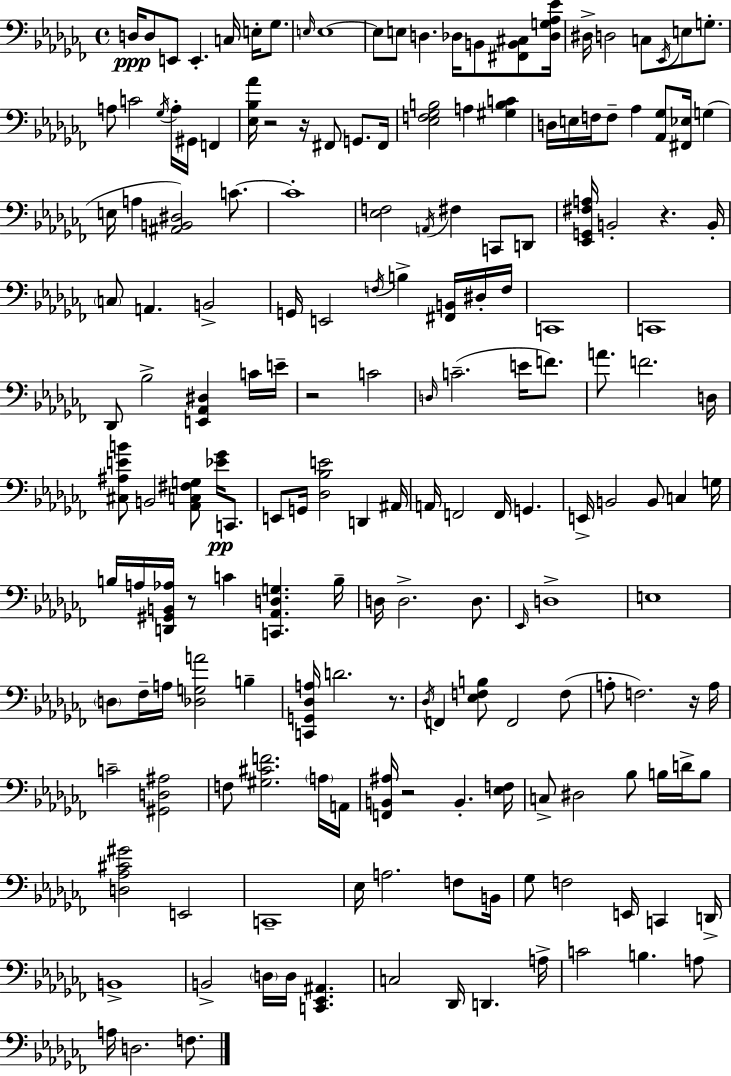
X:1
T:
M:C
L:1/8
K:Abm clef=bass
!ppp!=D,/2 =D, =E,, .=E,,3 =C,/2 .=E,/2 G,3/2 | {=E,/2} =E,8- | =E, =E, =D,3 _D,/2 =B,, [^F,,=B,,^C,] [_D,=G,A,_E]/2 | !accent!^D,/2 =D,4 =C, {/E,,/2} =E, .=G,3/2 |
=A, =C4 {/G,/2} .=A,/2 ^G,,/2 =F,,2 | [E,B,A]/2 z4 z/2 ^F,, =G,,3/2 ^F,,/2 | [E,=F,G,=B,]4 =A,2 [^G,=B,=C]2 | =D,/2 =E,/2 =F,/2 !tenuto!=F, A,2 [A,,G,] [^F,,_E,]/2 (=G,2 |
=E,/2 =A,2 [^A,,=B,,^D,]4) =C3/2- | .=C8 | [E,=F,]4 {/=A,,/2} ^F,2 =C,, =D,, | [E,,=G,,^F,=A,]/2 .=B,,4 z3 .=B,,/2 |
=C, =A,,3 !accent!=B,,4 | =G,,/2 =E,,4 {/=F,/2} !accent!=B,2 [^F,,=B,,]/2 .^D,/2 =F,/2 | =C,,8 | =C,,8 |
D,, !accent!B,4 [=E,,A,,^D,]2 =C/2 !tenuto!=E/2 | z4 =C4 | {=D,/2} (!tenuto!=C6 =E/2 =F3/2) | =A3/2 =F6 =D,/2 |
[^C,^A,=E=B] =B,,4 [_A,,=C,^F,=G,] !pp![_E_G]/2 =C,,3/2 | =E,, =G,,/2 [D,B,=E]4 =D,,2 ^A,,/2 | =A,,/2 =F,,4 =F,,/2 =G,,3 | !accent!=E,,/2 =B,,4 =B,, =C,2 =G,/2 |
=B,/2 =A,/2 [=D,,^G,,=B,,_A,]/2 z =C2 [=C,,_A,,=D,=G,]3 !tenuto!=B,/2 | =D,/2 !accent!=D,6 =D,3/2 | {E,,/2} !accent!=D,8 | =E,8 |
=D, !tenuto!F,/2 =A,/2 [_D,=G,=A]4 !tenuto!=B,2 | [=C,,=G,,D,=A,]/2 =D6 z3/2 | {/D,/2} =F,,2 [E,=F,=B,] =F,,4 (=F, | .=A, =F,6) z/2 =A,/2 |
!tenuto!=C4 [^G,,=D,^A,]4 | =F, [^G,^C=F]6 =A,/2 =A,,/2 | [=F,,=B,,^A,]/2 z4 .=B,,3 [E,=F,]/2 | !accent!=C, ^D,4 B, =B,/2 !accent!=D/2 =B, |
[=D,A,^C^G]4 =E,,4 | !tenuto!=C,,8 | E,/2 =A,6 =F, =B,,/2 | G, =F,4 =E,,/2 =C,,2 !accent!=D,,/2 |
!accent!=B,,8 | !accent!=B,,4 =D,/2 =D,/2 [=C,,E,,^A,,]3 | =C,4 D,,/2 =D,,3 !accent!=A,/2 | =C4 =B,3 =A, |
=A,/2 =D,6 =F,3/2 |]